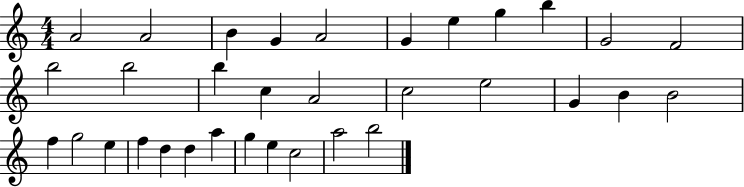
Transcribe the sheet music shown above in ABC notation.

X:1
T:
M:4/4
L:1/8
K:C
A4 A4 | B2 G2 A4 | G2 e2 g2 b2 | G4 F4 |
b4 b4 | b2 c2 A4 | c4 e4 | G2 B2 B4 |
f2 g4 e2 | f2 d2 d2 a2 | g2 e2 c4 | a4 b4 |]